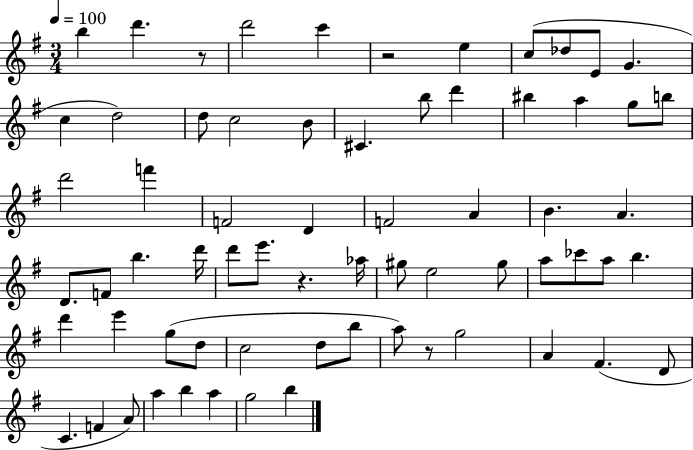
{
  \clef treble
  \numericTimeSignature
  \time 3/4
  \key g \major
  \tempo 4 = 100
  b''4 d'''4. r8 | d'''2 c'''4 | r2 e''4 | c''8( des''8 e'8 g'4. | \break c''4 d''2) | d''8 c''2 b'8 | cis'4. b''8 d'''4 | bis''4 a''4 g''8 b''8 | \break d'''2 f'''4 | f'2 d'4 | f'2 a'4 | b'4. a'4. | \break d'8. f'8 b''4. d'''16 | d'''8 e'''8. r4. aes''16 | gis''8 e''2 gis''8 | a''8 ces'''8 a''8 b''4. | \break d'''4 e'''4 g''8( d''8 | c''2 d''8 b''8 | a''8) r8 g''2 | a'4 fis'4.( d'8 | \break c'4. f'4 a'8) | a''4 b''4 a''4 | g''2 b''4 | \bar "|."
}